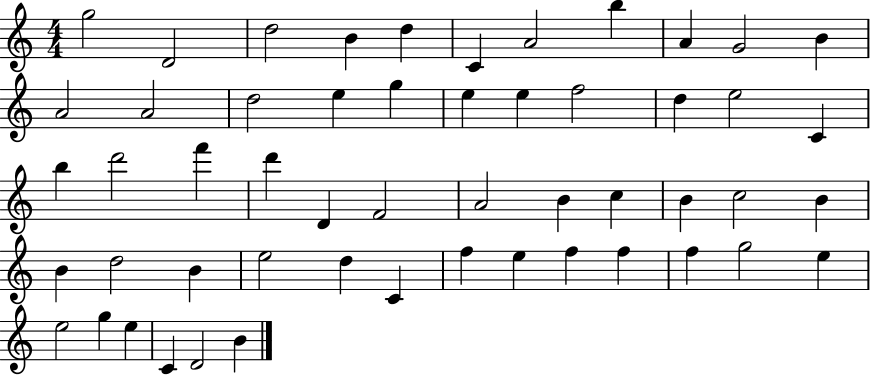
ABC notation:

X:1
T:
M:4/4
L:1/8
K:C
g4 D4 | d4 B2 d2 | C2 A4 b2 | A2 G4 B2 |
A4 A4 | d4 e2 g2 | e2 e2 f4 | d2 e4 C2 |
b2 d'4 f'2 | d'2 D2 F4 | A4 B2 c2 | B2 c4 B2 |
B2 d4 B2 | e4 d2 C2 | f2 e2 f2 f2 | f2 g4 e2 |
e4 g2 e2 | C2 D4 B2 |]